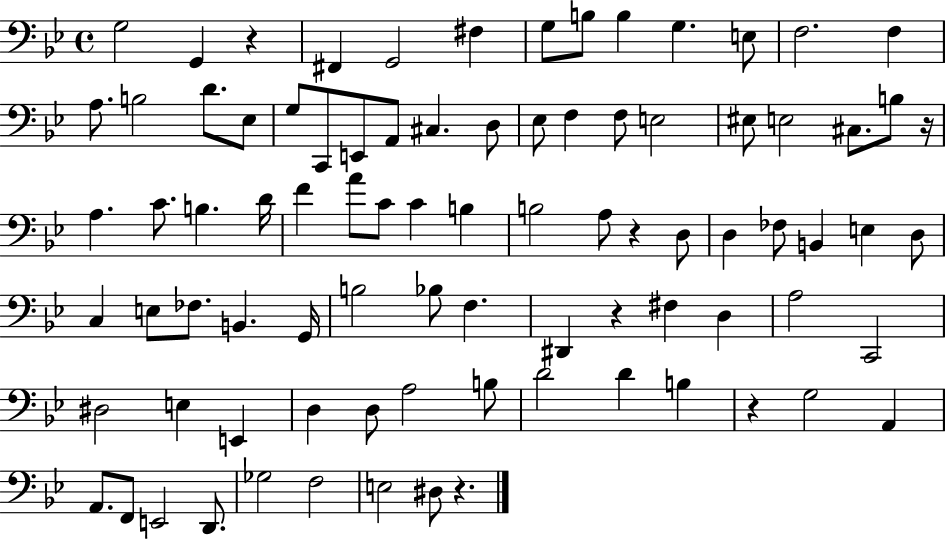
G3/h G2/q R/q F#2/q G2/h F#3/q G3/e B3/e B3/q G3/q. E3/e F3/h. F3/q A3/e. B3/h D4/e. Eb3/e G3/e C2/e E2/e A2/e C#3/q. D3/e Eb3/e F3/q F3/e E3/h E#3/e E3/h C#3/e. B3/e R/s A3/q. C4/e. B3/q. D4/s F4/q A4/e C4/e C4/q B3/q B3/h A3/e R/q D3/e D3/q Fb3/e B2/q E3/q D3/e C3/q E3/e Fb3/e. B2/q. G2/s B3/h Bb3/e F3/q. D#2/q R/q F#3/q D3/q A3/h C2/h D#3/h E3/q E2/q D3/q D3/e A3/h B3/e D4/h D4/q B3/q R/q G3/h A2/q A2/e. F2/e E2/h D2/e. Gb3/h F3/h E3/h D#3/e R/q.